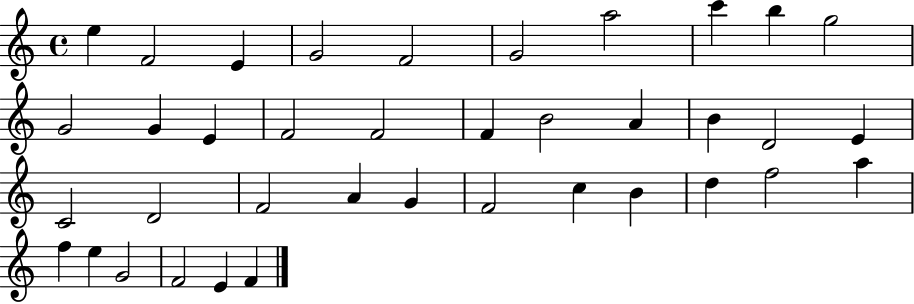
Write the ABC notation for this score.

X:1
T:
M:C
L:1/8
K:C
e2 F4 E2 | G4 F4 | G4 a4 | c'2 b2 g4 |
G4 G2 E2 | F4 F4 | F2 B4 A2 | B2 D4 E2 |
C4 D4 | F4 A2 G2 | F4 c2 B2 | d2 f4 a2 |
f2 e2 G4 | F4 E2 F2 |]